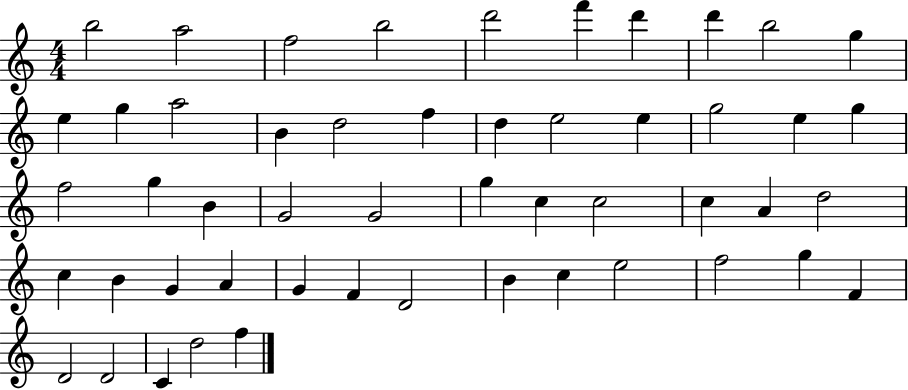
X:1
T:
M:4/4
L:1/8
K:C
b4 a4 | f4 b4 | d'4 f'2 d'2 | d'2 b4 g2 |
e2 g2 a4 | B2 d4 f2 | d2 e4 e2 | g4 e2 g2 |
f4 g2 B2 | G4 G4 | g2 c2 c4 | c2 A2 d4 |
c2 B2 G2 A2 | G2 F2 D4 | B2 c2 e4 | f4 g2 F2 |
D4 D4 | C2 d4 f2 |]